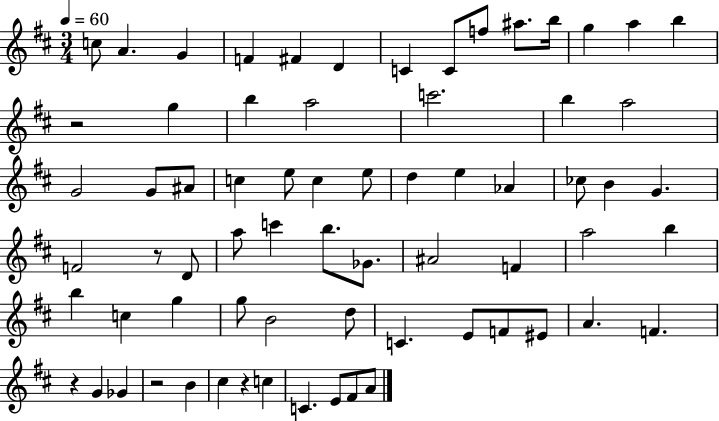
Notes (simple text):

C5/e A4/q. G4/q F4/q F#4/q D4/q C4/q C4/e F5/e A#5/e. B5/s G5/q A5/q B5/q R/h G5/q B5/q A5/h C6/h. B5/q A5/h G4/h G4/e A#4/e C5/q E5/e C5/q E5/e D5/q E5/q Ab4/q Cb5/e B4/q G4/q. F4/h R/e D4/e A5/e C6/q B5/e. Gb4/e. A#4/h F4/q A5/h B5/q B5/q C5/q G5/q G5/e B4/h D5/e C4/q. E4/e F4/e E#4/e A4/q. F4/q. R/q G4/q Gb4/q R/h B4/q C#5/q R/q C5/q C4/q. E4/e F#4/e A4/e